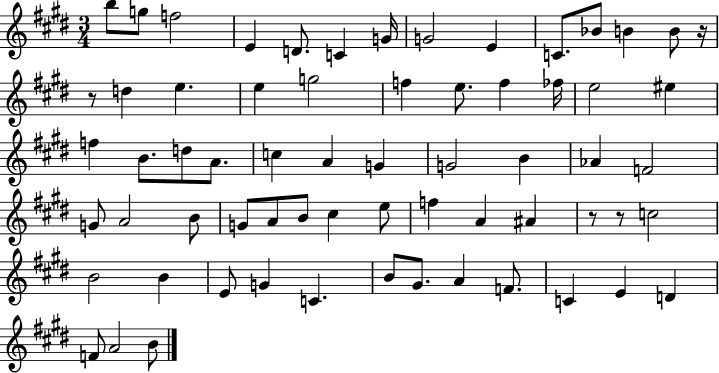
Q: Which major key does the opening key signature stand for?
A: E major